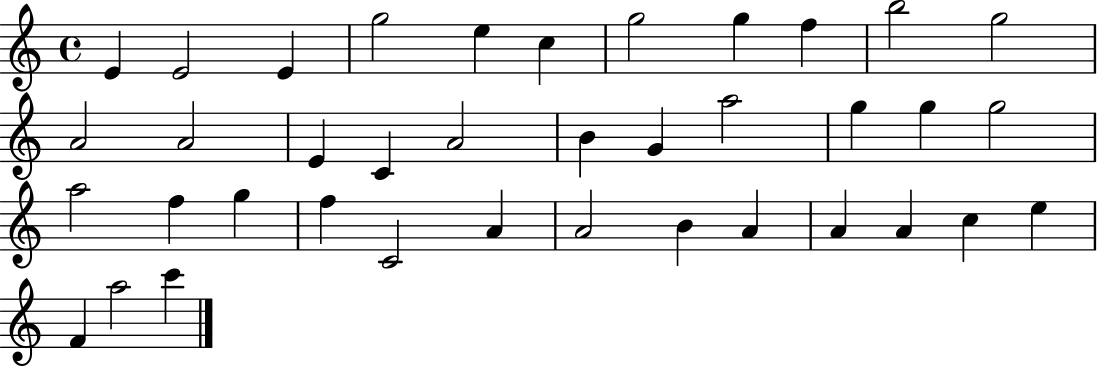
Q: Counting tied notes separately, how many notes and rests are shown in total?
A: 38